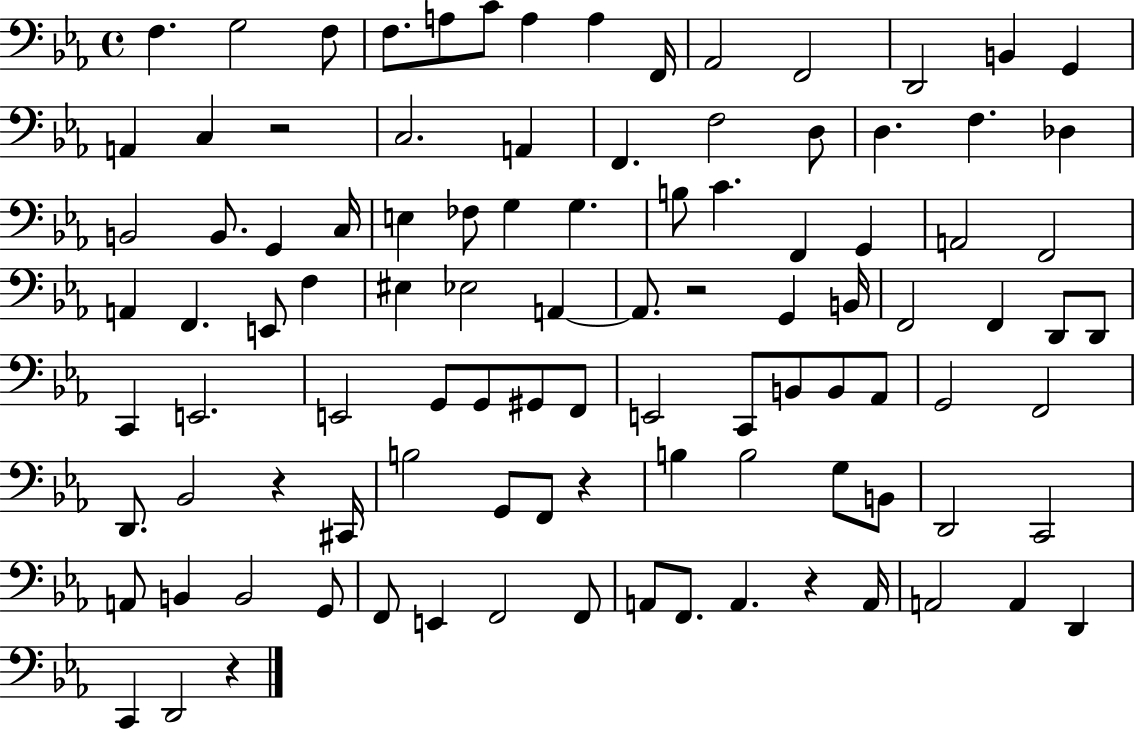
X:1
T:
M:C
L:1/8
K:Eb clef=bass
F,3 G,4 F, | F,3/2 =A, C =A,2 =A,2 F,,/2 | A,,4 F,,4 | D,,4 =B,,2 G,,2 |
=A,,2 C,2 z4 | C,6 =A,,2 | F,,3 F,4 D, | D,3 F,3 _D,2 |
=B,,4 =B,,3/2 G,,2 C,/2 | =E,2 _F, G,2 G,3 | =B, C3 F,,2 G,,2 | =A,,4 F,,4 |
=A,,2 F,,3 =E,, F,2 | ^E,2 _E,4 =A,,2- | =A,,3/2 z4 G,,2 =B,,/2 | F,,4 F,,2 D,, D,, |
C,,2 =E,,6 | =E,,4 G,, G,, ^G,, F,, | =E,,4 C,, =B,, =B,, A,, | G,,4 F,,4 |
D,,3/2 B,,4 z2 ^C,,/2 | =B,4 G,, F,, z2 | =B,2 =B,4 G, =B,, | D,,4 C,,4 |
=A,, =B,,2 =B,,4 G,, | F,, =E,,2 F,,4 F,, | =A,, F,,3/2 =A,,3 z2 =A,,/2 | =A,,4 =A,,2 D,,2 |
C,,2 D,,4 z2 |]